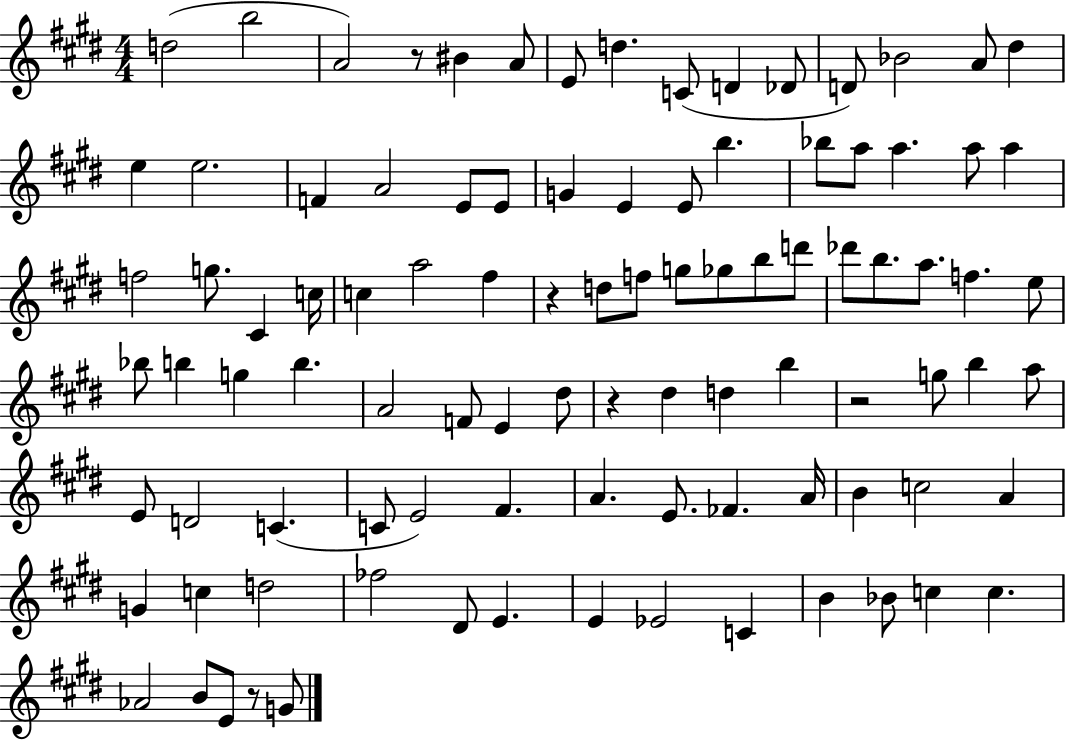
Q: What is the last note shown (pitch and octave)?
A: G4